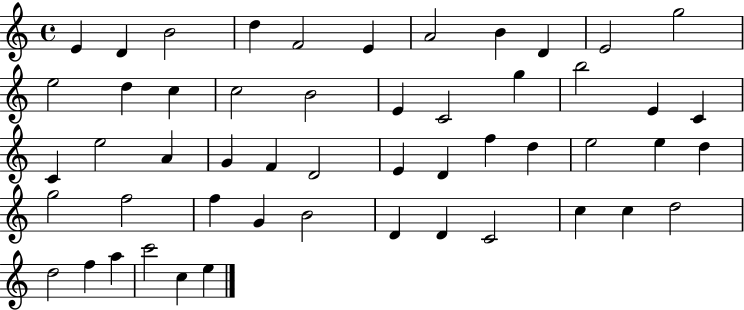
X:1
T:
M:C
L:1/8
K:C
E2 D2 B4 | d2 F4 E2 | A4 B2 D2 | E4 g4 |
e4 d2 c2 | c4 B4 | E2 C4 g2 | b4 E2 C2 |
C2 e4 A2 | G2 F2 D4 | E2 D2 f2 d2 | e4 e2 d2 |
g4 f4 | f2 G2 B4 | D2 D2 C4 | c2 c2 d4 |
d4 f2 a2 | c'4 c2 e2 |]